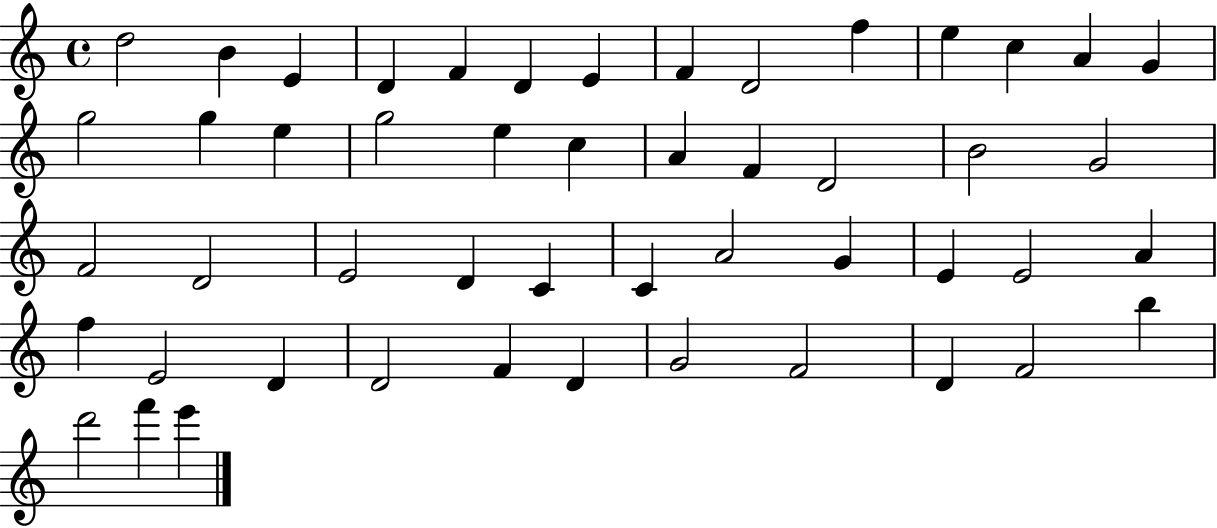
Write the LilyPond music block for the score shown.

{
  \clef treble
  \time 4/4
  \defaultTimeSignature
  \key c \major
  d''2 b'4 e'4 | d'4 f'4 d'4 e'4 | f'4 d'2 f''4 | e''4 c''4 a'4 g'4 | \break g''2 g''4 e''4 | g''2 e''4 c''4 | a'4 f'4 d'2 | b'2 g'2 | \break f'2 d'2 | e'2 d'4 c'4 | c'4 a'2 g'4 | e'4 e'2 a'4 | \break f''4 e'2 d'4 | d'2 f'4 d'4 | g'2 f'2 | d'4 f'2 b''4 | \break d'''2 f'''4 e'''4 | \bar "|."
}